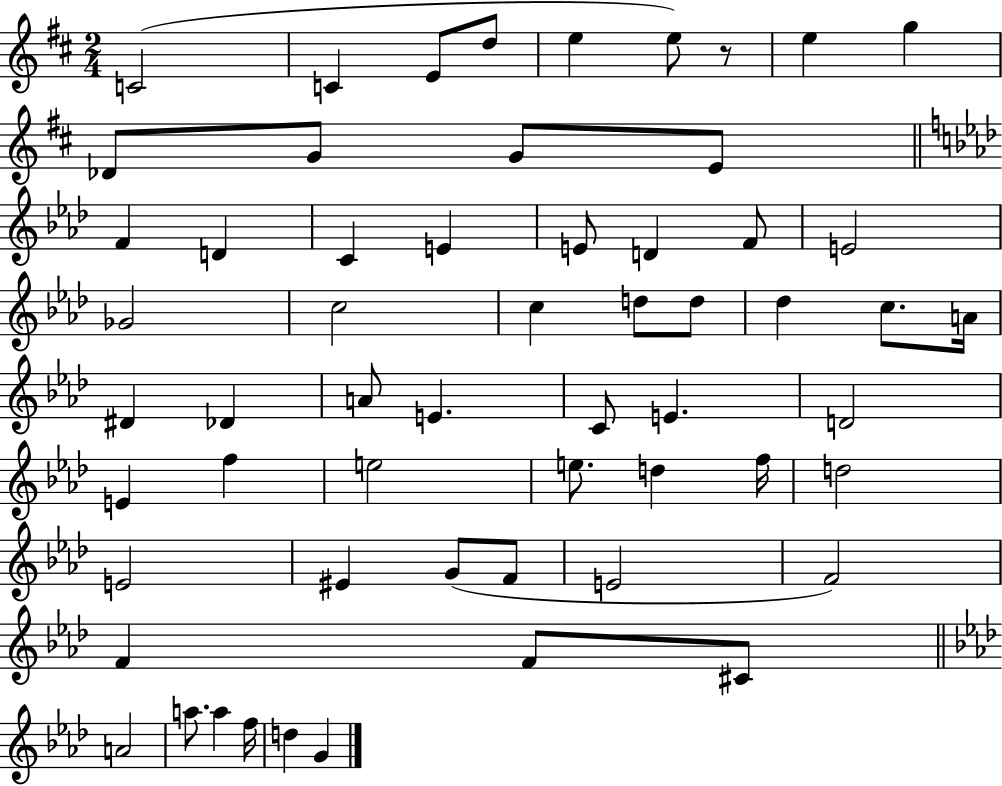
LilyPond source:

{
  \clef treble
  \numericTimeSignature
  \time 2/4
  \key d \major
  c'2( | c'4 e'8 d''8 | e''4 e''8) r8 | e''4 g''4 | \break des'8 g'8 g'8 e'8 | \bar "||" \break \key aes \major f'4 d'4 | c'4 e'4 | e'8 d'4 f'8 | e'2 | \break ges'2 | c''2 | c''4 d''8 d''8 | des''4 c''8. a'16 | \break dis'4 des'4 | a'8 e'4. | c'8 e'4. | d'2 | \break e'4 f''4 | e''2 | e''8. d''4 f''16 | d''2 | \break e'2 | eis'4 g'8( f'8 | e'2 | f'2) | \break f'4 f'8 cis'8 | \bar "||" \break \key aes \major a'2 | a''8. a''4 f''16 | d''4 g'4 | \bar "|."
}